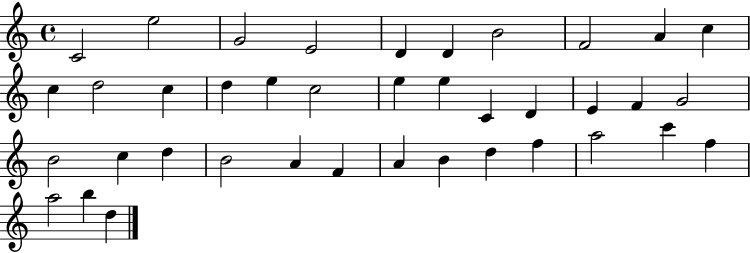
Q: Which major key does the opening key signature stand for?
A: C major